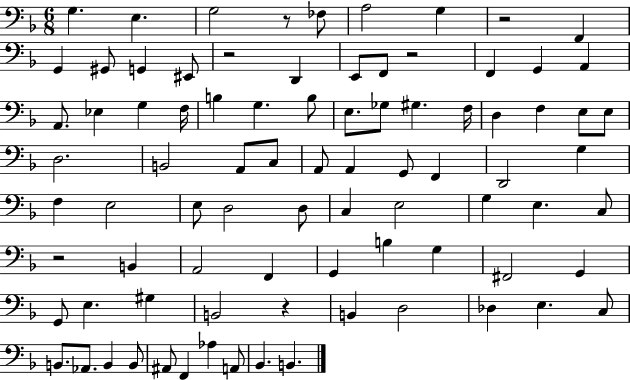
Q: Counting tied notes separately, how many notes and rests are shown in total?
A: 85